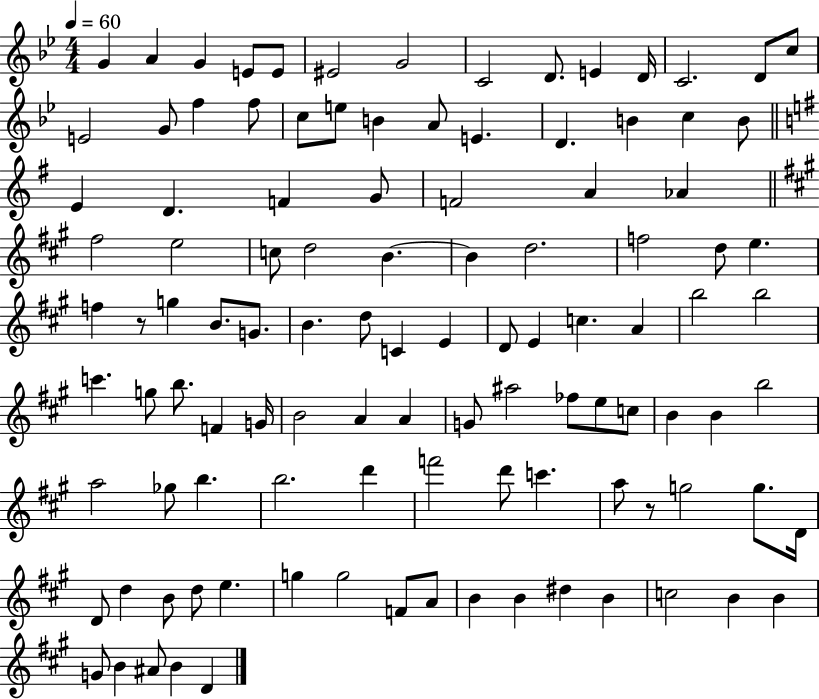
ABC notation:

X:1
T:
M:4/4
L:1/8
Q:1/4=60
K:Bb
G2 A2 G2 =E =E | ^E4 G4 | C4 D3/2 =E2 D/2 | C6 D c |
=E4 G f2 f | c =e =B2 A =E3 | D3 =B2 c2 =B ||
K:G
E2 D3 =F2 G | =F4 A2 _A2 ||
K:A
f4 e4 | =c d4 B3- | B2 d6 | =f4 d e3 |
=f2 z =g2 B3/2 =G3/2 | B3 d =C2 E2 | D E2 =c3 A2 | b4 b4 |
=c'3 =g b3/2 =F2 =G/2 | B4 A2 A2 | =G ^a4 _f e =c | B2 B2 b4 |
a4 _g b3 | b6 d'2 | =f'4 d' =c'3 | a z =g4 =g3/2 D/2 |
D d2 B d e3 | =g2 =g4 =F A | B2 B2 ^d2 B2 | =c4 B2 B2 |
=G B2 ^A B2 D2 |]